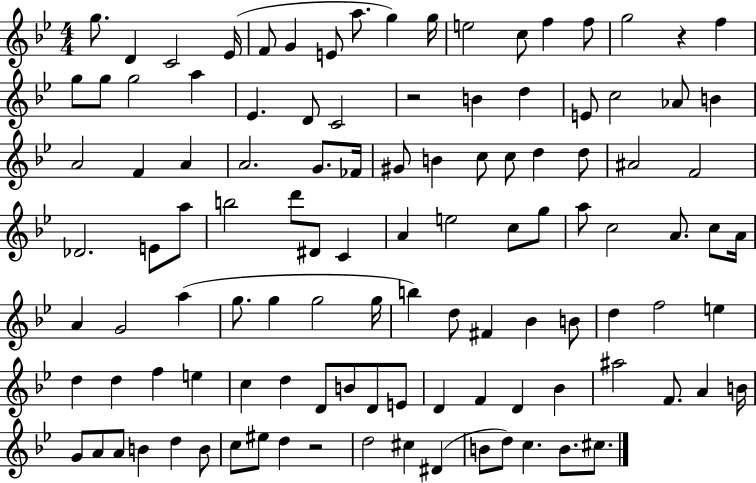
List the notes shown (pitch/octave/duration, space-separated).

G5/e. D4/q C4/h Eb4/s F4/e G4/q E4/e A5/e. G5/q G5/s E5/h C5/e F5/q F5/e G5/h R/q F5/q G5/e G5/e G5/h A5/q Eb4/q. D4/e C4/h R/h B4/q D5/q E4/e C5/h Ab4/e B4/q A4/h F4/q A4/q A4/h. G4/e. Fb4/s G#4/e B4/q C5/e C5/e D5/q D5/e A#4/h F4/h Db4/h. E4/e A5/e B5/h D6/e D#4/e C4/q A4/q E5/h C5/e G5/e A5/e C5/h A4/e. C5/e A4/s A4/q G4/h A5/q G5/e. G5/q G5/h G5/s B5/q D5/e F#4/q Bb4/q B4/e D5/q F5/h E5/q D5/q D5/q F5/q E5/q C5/q D5/q D4/e B4/e D4/e E4/e D4/q F4/q D4/q Bb4/q A#5/h F4/e. A4/q B4/s G4/e A4/e A4/e B4/q D5/q B4/e C5/e E#5/e D5/q R/h D5/h C#5/q D#4/q B4/e D5/e C5/q. B4/e. C#5/e.